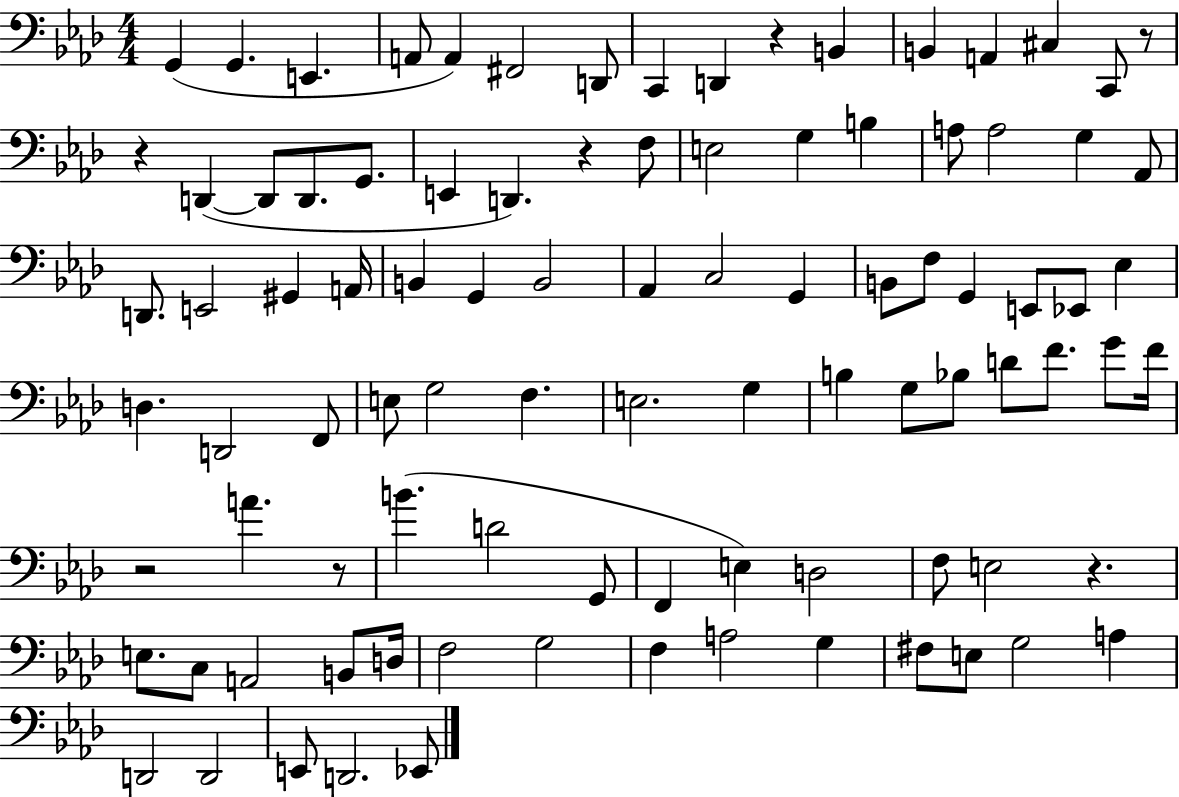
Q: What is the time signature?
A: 4/4